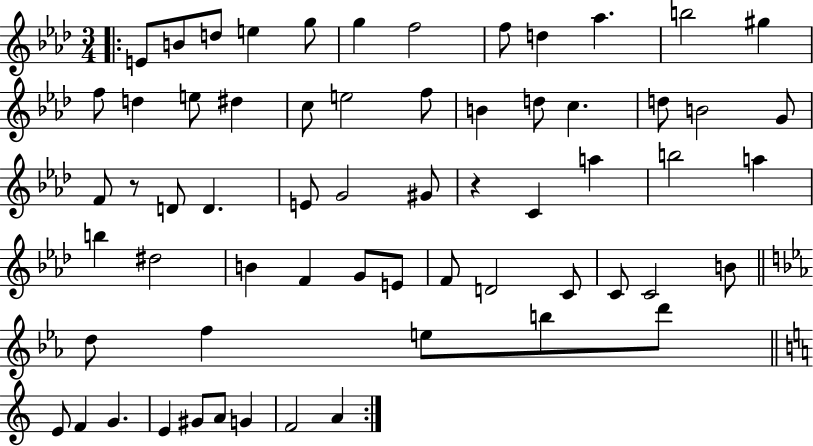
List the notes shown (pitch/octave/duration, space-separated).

E4/e B4/e D5/e E5/q G5/e G5/q F5/h F5/e D5/q Ab5/q. B5/h G#5/q F5/e D5/q E5/e D#5/q C5/e E5/h F5/e B4/q D5/e C5/q. D5/e B4/h G4/e F4/e R/e D4/e D4/q. E4/e G4/h G#4/e R/q C4/q A5/q B5/h A5/q B5/q D#5/h B4/q F4/q G4/e E4/e F4/e D4/h C4/e C4/e C4/h B4/e D5/e F5/q E5/e B5/e D6/e E4/e F4/q G4/q. E4/q G#4/e A4/e G4/q F4/h A4/q